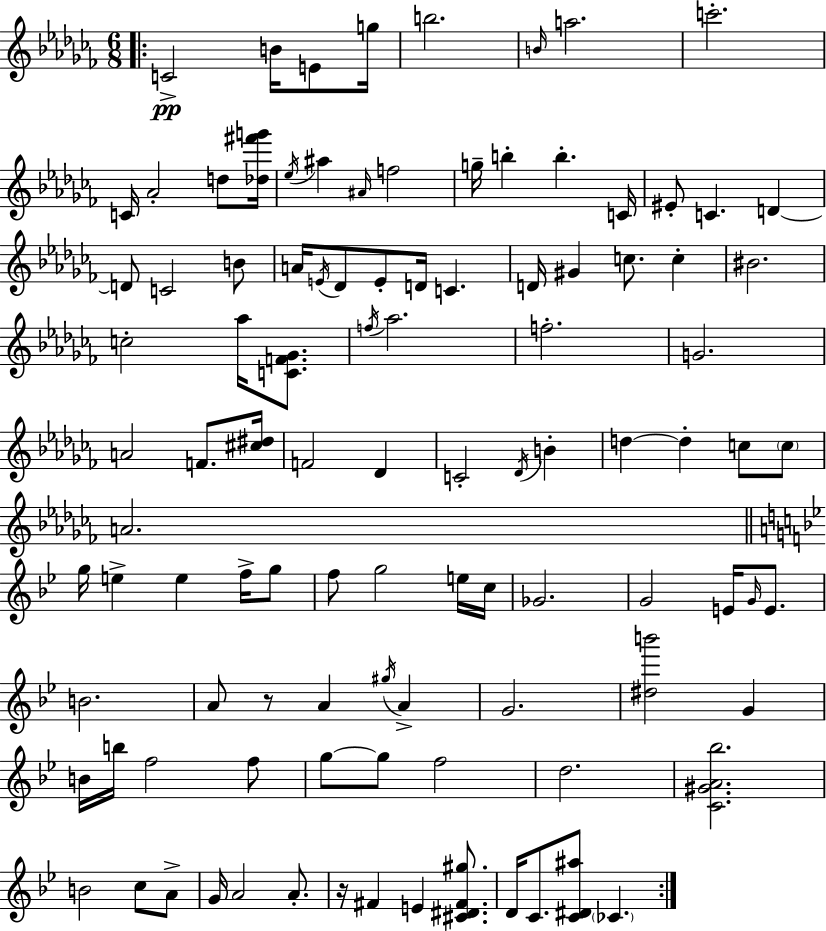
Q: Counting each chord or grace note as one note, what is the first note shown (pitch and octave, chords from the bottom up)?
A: C4